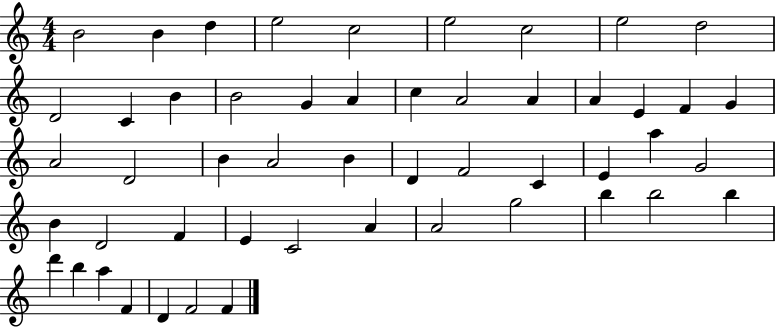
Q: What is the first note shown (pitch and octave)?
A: B4